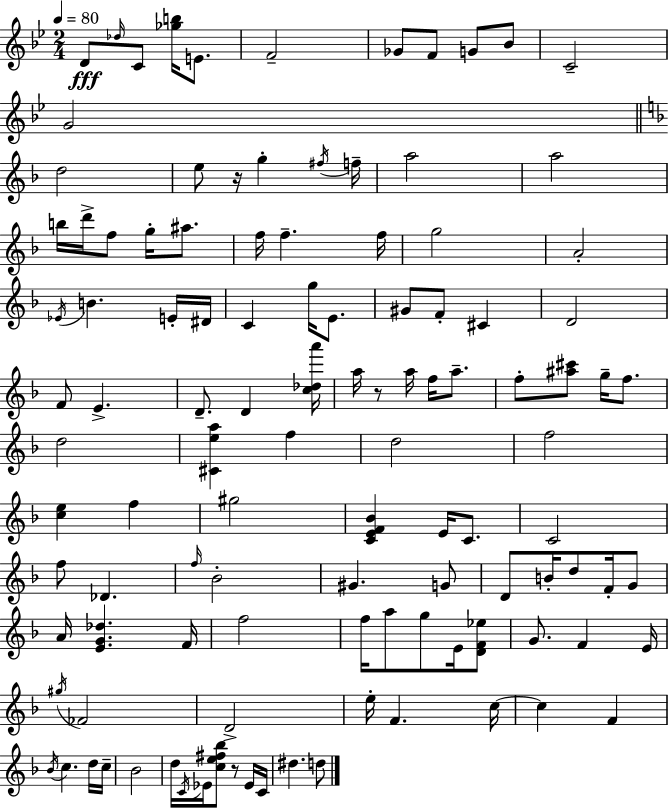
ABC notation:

X:1
T:
M:2/4
L:1/8
Q:1/4=80
K:Bb
!fff!D {_d/2} C [_g=b]/2 =E3/2 | !tenuto!F4 | _G F =G B | !tenuto!C4 |
G4 ||
K:Dm
d4 | e z/2 .g2 {/^f/2} !tenuto!=f/2 | a4 | a4 |
=b/2 !accent!d'/2 f .g/2 ^a3/2 | f/2 !tenuto!f3 f/2 | g4 | .A4 |
{/_E/2} =B3 .=E/2 ^D/2 | C2 g/2 E3/2 | ^G .F ^C2 | D4 |
F !accent!E3 | !tenuto!D3/2 D2 [c_da']/2 | a/2 z a/2 f/2 !tenuto!a3/2 | .f [^a^c'] !tenuto!g/2 f3/2 |
d4 | [^Cea]2 f2 | d4 | f4 |
[ce]2 f2 | ^g4 | [CEFB]2 E/2 C3/2 | C4 |
f _D3 | {f/2} .B4 | ^G3 =G | D .=B/2 d .F/2 G |
A/2 [EG_d]3 F/2 | f4 | f/2 a g E/2 [DF_e] | G3/2 F2 E/2 |
{/^g/2} _F4 | !accent!D4 | .e/2 F3 c/2- | c2 F2 |
{/B/2} c3 d/2 !tenuto!c/2 | B4 | d/2 {/C/2} _E/2 [c=e^fb] z _E/2 C/2 | ^d3 =d |]